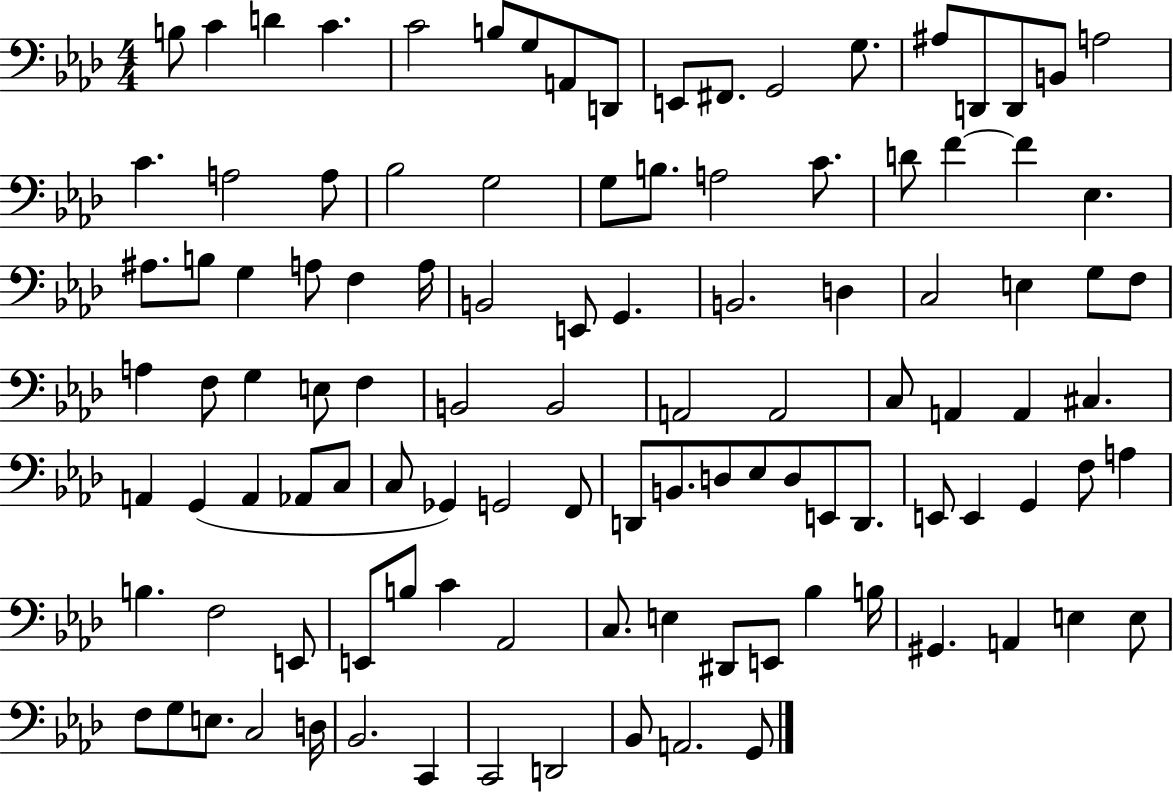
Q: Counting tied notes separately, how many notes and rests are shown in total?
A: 109